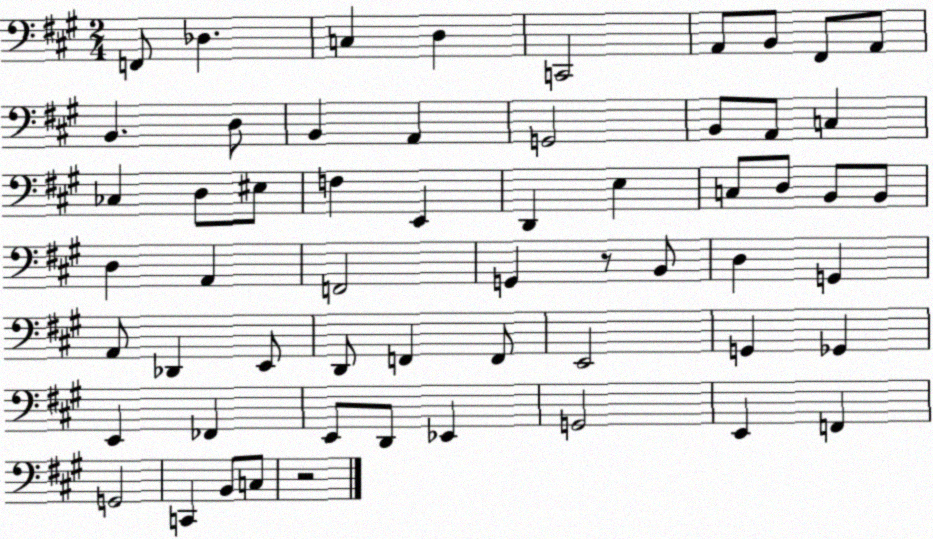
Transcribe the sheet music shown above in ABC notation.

X:1
T:
M:2/4
L:1/8
K:A clef=bass
=F,, _D,3 | =C,2 D,2 | =C,,4 | A,, B,, F,, A,, |
B,,3 D, | B,,2 A,,2 | =G,,4 | B,, A,, =C,2 |
_C,2 D, ^E, | =F,2 E,,2 | D,,2 E,2 | =C, D, B,, B,, |
D,2 A,,2 | =F,,4 | =G,,2 z B,, | D,2 =G,,2 |
A,, _D,,2 E,, | D,, =F,,2 =F,, | E,,4 | =G,,2 _G,,2 |
E,,2 _F,,2 | E,, D,, _E,,2 | =G,,4 | E,,2 =F,,2 |
=G,,4 | =C,,2 B,, =C, | z4 |]